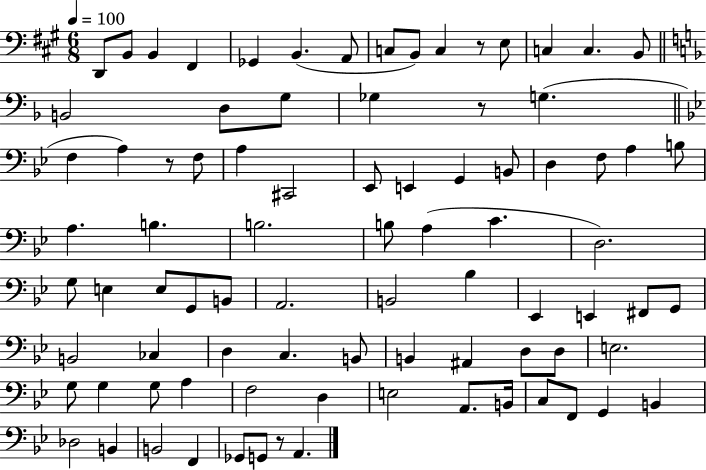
D2/e B2/e B2/q F#2/q Gb2/q B2/q. A2/e C3/e B2/e C3/q R/e E3/e C3/q C3/q. B2/e B2/h D3/e G3/e Gb3/q R/e G3/q. F3/q A3/q R/e F3/e A3/q C#2/h Eb2/e E2/q G2/q B2/e D3/q F3/e A3/q B3/e A3/q. B3/q. B3/h. B3/e A3/q C4/q. D3/h. G3/e E3/q E3/e G2/e B2/e A2/h. B2/h Bb3/q Eb2/q E2/q F#2/e G2/e B2/h Cb3/q D3/q C3/q. B2/e B2/q A#2/q D3/e D3/e E3/h. G3/e G3/q G3/e A3/q F3/h D3/q E3/h A2/e. B2/s C3/e F2/e G2/q B2/q Db3/h B2/q B2/h F2/q Gb2/e G2/e R/e A2/q.